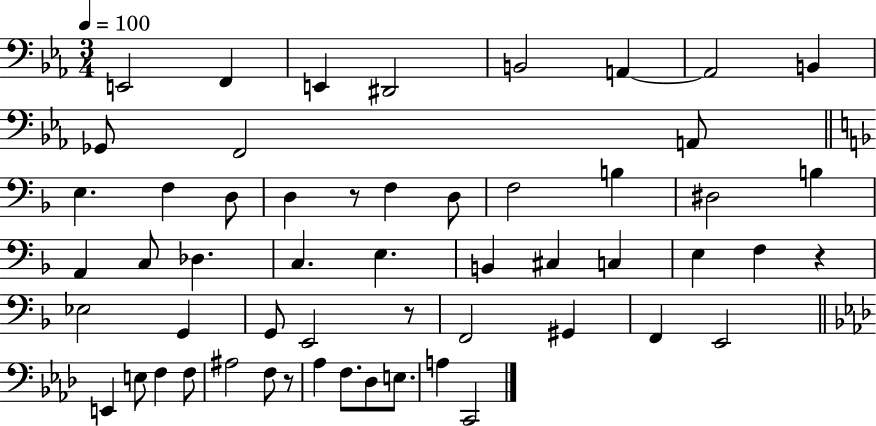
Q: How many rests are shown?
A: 4